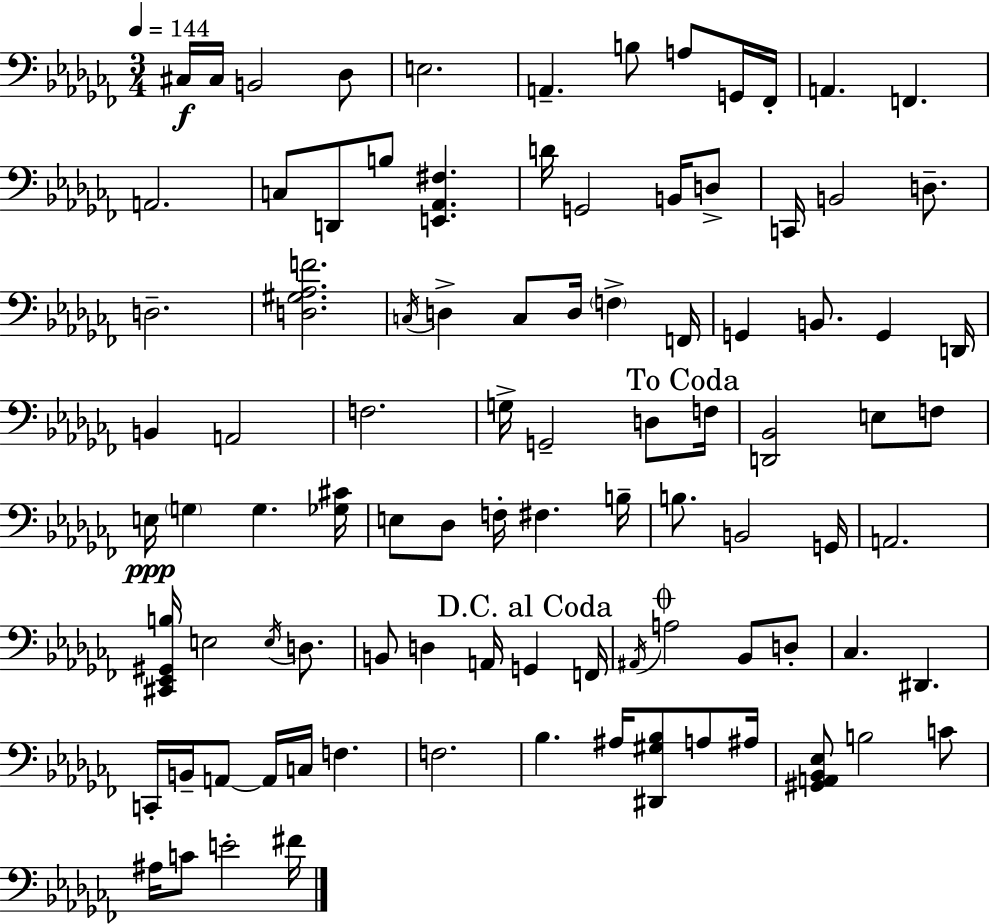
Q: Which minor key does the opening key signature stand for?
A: Ab minor